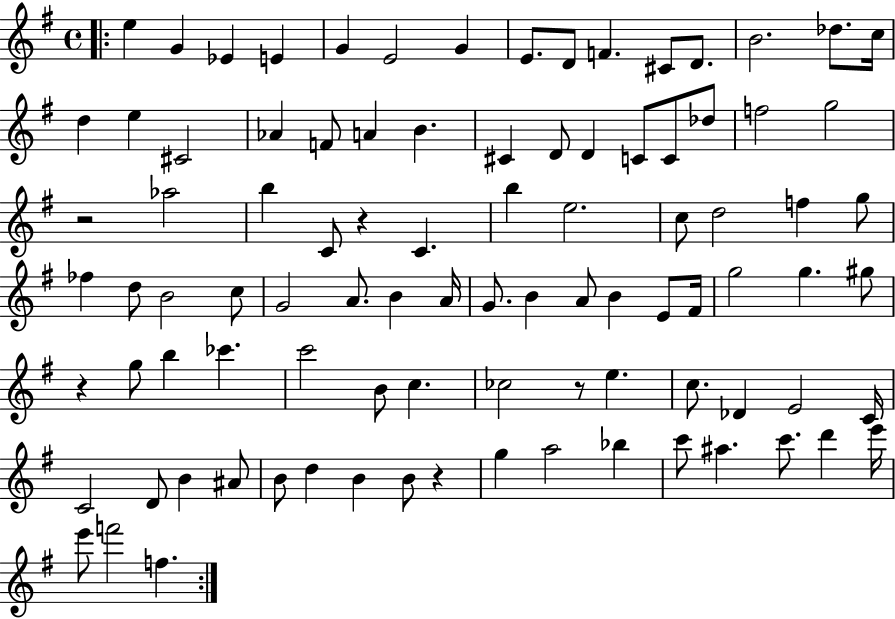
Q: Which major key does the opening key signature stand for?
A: G major